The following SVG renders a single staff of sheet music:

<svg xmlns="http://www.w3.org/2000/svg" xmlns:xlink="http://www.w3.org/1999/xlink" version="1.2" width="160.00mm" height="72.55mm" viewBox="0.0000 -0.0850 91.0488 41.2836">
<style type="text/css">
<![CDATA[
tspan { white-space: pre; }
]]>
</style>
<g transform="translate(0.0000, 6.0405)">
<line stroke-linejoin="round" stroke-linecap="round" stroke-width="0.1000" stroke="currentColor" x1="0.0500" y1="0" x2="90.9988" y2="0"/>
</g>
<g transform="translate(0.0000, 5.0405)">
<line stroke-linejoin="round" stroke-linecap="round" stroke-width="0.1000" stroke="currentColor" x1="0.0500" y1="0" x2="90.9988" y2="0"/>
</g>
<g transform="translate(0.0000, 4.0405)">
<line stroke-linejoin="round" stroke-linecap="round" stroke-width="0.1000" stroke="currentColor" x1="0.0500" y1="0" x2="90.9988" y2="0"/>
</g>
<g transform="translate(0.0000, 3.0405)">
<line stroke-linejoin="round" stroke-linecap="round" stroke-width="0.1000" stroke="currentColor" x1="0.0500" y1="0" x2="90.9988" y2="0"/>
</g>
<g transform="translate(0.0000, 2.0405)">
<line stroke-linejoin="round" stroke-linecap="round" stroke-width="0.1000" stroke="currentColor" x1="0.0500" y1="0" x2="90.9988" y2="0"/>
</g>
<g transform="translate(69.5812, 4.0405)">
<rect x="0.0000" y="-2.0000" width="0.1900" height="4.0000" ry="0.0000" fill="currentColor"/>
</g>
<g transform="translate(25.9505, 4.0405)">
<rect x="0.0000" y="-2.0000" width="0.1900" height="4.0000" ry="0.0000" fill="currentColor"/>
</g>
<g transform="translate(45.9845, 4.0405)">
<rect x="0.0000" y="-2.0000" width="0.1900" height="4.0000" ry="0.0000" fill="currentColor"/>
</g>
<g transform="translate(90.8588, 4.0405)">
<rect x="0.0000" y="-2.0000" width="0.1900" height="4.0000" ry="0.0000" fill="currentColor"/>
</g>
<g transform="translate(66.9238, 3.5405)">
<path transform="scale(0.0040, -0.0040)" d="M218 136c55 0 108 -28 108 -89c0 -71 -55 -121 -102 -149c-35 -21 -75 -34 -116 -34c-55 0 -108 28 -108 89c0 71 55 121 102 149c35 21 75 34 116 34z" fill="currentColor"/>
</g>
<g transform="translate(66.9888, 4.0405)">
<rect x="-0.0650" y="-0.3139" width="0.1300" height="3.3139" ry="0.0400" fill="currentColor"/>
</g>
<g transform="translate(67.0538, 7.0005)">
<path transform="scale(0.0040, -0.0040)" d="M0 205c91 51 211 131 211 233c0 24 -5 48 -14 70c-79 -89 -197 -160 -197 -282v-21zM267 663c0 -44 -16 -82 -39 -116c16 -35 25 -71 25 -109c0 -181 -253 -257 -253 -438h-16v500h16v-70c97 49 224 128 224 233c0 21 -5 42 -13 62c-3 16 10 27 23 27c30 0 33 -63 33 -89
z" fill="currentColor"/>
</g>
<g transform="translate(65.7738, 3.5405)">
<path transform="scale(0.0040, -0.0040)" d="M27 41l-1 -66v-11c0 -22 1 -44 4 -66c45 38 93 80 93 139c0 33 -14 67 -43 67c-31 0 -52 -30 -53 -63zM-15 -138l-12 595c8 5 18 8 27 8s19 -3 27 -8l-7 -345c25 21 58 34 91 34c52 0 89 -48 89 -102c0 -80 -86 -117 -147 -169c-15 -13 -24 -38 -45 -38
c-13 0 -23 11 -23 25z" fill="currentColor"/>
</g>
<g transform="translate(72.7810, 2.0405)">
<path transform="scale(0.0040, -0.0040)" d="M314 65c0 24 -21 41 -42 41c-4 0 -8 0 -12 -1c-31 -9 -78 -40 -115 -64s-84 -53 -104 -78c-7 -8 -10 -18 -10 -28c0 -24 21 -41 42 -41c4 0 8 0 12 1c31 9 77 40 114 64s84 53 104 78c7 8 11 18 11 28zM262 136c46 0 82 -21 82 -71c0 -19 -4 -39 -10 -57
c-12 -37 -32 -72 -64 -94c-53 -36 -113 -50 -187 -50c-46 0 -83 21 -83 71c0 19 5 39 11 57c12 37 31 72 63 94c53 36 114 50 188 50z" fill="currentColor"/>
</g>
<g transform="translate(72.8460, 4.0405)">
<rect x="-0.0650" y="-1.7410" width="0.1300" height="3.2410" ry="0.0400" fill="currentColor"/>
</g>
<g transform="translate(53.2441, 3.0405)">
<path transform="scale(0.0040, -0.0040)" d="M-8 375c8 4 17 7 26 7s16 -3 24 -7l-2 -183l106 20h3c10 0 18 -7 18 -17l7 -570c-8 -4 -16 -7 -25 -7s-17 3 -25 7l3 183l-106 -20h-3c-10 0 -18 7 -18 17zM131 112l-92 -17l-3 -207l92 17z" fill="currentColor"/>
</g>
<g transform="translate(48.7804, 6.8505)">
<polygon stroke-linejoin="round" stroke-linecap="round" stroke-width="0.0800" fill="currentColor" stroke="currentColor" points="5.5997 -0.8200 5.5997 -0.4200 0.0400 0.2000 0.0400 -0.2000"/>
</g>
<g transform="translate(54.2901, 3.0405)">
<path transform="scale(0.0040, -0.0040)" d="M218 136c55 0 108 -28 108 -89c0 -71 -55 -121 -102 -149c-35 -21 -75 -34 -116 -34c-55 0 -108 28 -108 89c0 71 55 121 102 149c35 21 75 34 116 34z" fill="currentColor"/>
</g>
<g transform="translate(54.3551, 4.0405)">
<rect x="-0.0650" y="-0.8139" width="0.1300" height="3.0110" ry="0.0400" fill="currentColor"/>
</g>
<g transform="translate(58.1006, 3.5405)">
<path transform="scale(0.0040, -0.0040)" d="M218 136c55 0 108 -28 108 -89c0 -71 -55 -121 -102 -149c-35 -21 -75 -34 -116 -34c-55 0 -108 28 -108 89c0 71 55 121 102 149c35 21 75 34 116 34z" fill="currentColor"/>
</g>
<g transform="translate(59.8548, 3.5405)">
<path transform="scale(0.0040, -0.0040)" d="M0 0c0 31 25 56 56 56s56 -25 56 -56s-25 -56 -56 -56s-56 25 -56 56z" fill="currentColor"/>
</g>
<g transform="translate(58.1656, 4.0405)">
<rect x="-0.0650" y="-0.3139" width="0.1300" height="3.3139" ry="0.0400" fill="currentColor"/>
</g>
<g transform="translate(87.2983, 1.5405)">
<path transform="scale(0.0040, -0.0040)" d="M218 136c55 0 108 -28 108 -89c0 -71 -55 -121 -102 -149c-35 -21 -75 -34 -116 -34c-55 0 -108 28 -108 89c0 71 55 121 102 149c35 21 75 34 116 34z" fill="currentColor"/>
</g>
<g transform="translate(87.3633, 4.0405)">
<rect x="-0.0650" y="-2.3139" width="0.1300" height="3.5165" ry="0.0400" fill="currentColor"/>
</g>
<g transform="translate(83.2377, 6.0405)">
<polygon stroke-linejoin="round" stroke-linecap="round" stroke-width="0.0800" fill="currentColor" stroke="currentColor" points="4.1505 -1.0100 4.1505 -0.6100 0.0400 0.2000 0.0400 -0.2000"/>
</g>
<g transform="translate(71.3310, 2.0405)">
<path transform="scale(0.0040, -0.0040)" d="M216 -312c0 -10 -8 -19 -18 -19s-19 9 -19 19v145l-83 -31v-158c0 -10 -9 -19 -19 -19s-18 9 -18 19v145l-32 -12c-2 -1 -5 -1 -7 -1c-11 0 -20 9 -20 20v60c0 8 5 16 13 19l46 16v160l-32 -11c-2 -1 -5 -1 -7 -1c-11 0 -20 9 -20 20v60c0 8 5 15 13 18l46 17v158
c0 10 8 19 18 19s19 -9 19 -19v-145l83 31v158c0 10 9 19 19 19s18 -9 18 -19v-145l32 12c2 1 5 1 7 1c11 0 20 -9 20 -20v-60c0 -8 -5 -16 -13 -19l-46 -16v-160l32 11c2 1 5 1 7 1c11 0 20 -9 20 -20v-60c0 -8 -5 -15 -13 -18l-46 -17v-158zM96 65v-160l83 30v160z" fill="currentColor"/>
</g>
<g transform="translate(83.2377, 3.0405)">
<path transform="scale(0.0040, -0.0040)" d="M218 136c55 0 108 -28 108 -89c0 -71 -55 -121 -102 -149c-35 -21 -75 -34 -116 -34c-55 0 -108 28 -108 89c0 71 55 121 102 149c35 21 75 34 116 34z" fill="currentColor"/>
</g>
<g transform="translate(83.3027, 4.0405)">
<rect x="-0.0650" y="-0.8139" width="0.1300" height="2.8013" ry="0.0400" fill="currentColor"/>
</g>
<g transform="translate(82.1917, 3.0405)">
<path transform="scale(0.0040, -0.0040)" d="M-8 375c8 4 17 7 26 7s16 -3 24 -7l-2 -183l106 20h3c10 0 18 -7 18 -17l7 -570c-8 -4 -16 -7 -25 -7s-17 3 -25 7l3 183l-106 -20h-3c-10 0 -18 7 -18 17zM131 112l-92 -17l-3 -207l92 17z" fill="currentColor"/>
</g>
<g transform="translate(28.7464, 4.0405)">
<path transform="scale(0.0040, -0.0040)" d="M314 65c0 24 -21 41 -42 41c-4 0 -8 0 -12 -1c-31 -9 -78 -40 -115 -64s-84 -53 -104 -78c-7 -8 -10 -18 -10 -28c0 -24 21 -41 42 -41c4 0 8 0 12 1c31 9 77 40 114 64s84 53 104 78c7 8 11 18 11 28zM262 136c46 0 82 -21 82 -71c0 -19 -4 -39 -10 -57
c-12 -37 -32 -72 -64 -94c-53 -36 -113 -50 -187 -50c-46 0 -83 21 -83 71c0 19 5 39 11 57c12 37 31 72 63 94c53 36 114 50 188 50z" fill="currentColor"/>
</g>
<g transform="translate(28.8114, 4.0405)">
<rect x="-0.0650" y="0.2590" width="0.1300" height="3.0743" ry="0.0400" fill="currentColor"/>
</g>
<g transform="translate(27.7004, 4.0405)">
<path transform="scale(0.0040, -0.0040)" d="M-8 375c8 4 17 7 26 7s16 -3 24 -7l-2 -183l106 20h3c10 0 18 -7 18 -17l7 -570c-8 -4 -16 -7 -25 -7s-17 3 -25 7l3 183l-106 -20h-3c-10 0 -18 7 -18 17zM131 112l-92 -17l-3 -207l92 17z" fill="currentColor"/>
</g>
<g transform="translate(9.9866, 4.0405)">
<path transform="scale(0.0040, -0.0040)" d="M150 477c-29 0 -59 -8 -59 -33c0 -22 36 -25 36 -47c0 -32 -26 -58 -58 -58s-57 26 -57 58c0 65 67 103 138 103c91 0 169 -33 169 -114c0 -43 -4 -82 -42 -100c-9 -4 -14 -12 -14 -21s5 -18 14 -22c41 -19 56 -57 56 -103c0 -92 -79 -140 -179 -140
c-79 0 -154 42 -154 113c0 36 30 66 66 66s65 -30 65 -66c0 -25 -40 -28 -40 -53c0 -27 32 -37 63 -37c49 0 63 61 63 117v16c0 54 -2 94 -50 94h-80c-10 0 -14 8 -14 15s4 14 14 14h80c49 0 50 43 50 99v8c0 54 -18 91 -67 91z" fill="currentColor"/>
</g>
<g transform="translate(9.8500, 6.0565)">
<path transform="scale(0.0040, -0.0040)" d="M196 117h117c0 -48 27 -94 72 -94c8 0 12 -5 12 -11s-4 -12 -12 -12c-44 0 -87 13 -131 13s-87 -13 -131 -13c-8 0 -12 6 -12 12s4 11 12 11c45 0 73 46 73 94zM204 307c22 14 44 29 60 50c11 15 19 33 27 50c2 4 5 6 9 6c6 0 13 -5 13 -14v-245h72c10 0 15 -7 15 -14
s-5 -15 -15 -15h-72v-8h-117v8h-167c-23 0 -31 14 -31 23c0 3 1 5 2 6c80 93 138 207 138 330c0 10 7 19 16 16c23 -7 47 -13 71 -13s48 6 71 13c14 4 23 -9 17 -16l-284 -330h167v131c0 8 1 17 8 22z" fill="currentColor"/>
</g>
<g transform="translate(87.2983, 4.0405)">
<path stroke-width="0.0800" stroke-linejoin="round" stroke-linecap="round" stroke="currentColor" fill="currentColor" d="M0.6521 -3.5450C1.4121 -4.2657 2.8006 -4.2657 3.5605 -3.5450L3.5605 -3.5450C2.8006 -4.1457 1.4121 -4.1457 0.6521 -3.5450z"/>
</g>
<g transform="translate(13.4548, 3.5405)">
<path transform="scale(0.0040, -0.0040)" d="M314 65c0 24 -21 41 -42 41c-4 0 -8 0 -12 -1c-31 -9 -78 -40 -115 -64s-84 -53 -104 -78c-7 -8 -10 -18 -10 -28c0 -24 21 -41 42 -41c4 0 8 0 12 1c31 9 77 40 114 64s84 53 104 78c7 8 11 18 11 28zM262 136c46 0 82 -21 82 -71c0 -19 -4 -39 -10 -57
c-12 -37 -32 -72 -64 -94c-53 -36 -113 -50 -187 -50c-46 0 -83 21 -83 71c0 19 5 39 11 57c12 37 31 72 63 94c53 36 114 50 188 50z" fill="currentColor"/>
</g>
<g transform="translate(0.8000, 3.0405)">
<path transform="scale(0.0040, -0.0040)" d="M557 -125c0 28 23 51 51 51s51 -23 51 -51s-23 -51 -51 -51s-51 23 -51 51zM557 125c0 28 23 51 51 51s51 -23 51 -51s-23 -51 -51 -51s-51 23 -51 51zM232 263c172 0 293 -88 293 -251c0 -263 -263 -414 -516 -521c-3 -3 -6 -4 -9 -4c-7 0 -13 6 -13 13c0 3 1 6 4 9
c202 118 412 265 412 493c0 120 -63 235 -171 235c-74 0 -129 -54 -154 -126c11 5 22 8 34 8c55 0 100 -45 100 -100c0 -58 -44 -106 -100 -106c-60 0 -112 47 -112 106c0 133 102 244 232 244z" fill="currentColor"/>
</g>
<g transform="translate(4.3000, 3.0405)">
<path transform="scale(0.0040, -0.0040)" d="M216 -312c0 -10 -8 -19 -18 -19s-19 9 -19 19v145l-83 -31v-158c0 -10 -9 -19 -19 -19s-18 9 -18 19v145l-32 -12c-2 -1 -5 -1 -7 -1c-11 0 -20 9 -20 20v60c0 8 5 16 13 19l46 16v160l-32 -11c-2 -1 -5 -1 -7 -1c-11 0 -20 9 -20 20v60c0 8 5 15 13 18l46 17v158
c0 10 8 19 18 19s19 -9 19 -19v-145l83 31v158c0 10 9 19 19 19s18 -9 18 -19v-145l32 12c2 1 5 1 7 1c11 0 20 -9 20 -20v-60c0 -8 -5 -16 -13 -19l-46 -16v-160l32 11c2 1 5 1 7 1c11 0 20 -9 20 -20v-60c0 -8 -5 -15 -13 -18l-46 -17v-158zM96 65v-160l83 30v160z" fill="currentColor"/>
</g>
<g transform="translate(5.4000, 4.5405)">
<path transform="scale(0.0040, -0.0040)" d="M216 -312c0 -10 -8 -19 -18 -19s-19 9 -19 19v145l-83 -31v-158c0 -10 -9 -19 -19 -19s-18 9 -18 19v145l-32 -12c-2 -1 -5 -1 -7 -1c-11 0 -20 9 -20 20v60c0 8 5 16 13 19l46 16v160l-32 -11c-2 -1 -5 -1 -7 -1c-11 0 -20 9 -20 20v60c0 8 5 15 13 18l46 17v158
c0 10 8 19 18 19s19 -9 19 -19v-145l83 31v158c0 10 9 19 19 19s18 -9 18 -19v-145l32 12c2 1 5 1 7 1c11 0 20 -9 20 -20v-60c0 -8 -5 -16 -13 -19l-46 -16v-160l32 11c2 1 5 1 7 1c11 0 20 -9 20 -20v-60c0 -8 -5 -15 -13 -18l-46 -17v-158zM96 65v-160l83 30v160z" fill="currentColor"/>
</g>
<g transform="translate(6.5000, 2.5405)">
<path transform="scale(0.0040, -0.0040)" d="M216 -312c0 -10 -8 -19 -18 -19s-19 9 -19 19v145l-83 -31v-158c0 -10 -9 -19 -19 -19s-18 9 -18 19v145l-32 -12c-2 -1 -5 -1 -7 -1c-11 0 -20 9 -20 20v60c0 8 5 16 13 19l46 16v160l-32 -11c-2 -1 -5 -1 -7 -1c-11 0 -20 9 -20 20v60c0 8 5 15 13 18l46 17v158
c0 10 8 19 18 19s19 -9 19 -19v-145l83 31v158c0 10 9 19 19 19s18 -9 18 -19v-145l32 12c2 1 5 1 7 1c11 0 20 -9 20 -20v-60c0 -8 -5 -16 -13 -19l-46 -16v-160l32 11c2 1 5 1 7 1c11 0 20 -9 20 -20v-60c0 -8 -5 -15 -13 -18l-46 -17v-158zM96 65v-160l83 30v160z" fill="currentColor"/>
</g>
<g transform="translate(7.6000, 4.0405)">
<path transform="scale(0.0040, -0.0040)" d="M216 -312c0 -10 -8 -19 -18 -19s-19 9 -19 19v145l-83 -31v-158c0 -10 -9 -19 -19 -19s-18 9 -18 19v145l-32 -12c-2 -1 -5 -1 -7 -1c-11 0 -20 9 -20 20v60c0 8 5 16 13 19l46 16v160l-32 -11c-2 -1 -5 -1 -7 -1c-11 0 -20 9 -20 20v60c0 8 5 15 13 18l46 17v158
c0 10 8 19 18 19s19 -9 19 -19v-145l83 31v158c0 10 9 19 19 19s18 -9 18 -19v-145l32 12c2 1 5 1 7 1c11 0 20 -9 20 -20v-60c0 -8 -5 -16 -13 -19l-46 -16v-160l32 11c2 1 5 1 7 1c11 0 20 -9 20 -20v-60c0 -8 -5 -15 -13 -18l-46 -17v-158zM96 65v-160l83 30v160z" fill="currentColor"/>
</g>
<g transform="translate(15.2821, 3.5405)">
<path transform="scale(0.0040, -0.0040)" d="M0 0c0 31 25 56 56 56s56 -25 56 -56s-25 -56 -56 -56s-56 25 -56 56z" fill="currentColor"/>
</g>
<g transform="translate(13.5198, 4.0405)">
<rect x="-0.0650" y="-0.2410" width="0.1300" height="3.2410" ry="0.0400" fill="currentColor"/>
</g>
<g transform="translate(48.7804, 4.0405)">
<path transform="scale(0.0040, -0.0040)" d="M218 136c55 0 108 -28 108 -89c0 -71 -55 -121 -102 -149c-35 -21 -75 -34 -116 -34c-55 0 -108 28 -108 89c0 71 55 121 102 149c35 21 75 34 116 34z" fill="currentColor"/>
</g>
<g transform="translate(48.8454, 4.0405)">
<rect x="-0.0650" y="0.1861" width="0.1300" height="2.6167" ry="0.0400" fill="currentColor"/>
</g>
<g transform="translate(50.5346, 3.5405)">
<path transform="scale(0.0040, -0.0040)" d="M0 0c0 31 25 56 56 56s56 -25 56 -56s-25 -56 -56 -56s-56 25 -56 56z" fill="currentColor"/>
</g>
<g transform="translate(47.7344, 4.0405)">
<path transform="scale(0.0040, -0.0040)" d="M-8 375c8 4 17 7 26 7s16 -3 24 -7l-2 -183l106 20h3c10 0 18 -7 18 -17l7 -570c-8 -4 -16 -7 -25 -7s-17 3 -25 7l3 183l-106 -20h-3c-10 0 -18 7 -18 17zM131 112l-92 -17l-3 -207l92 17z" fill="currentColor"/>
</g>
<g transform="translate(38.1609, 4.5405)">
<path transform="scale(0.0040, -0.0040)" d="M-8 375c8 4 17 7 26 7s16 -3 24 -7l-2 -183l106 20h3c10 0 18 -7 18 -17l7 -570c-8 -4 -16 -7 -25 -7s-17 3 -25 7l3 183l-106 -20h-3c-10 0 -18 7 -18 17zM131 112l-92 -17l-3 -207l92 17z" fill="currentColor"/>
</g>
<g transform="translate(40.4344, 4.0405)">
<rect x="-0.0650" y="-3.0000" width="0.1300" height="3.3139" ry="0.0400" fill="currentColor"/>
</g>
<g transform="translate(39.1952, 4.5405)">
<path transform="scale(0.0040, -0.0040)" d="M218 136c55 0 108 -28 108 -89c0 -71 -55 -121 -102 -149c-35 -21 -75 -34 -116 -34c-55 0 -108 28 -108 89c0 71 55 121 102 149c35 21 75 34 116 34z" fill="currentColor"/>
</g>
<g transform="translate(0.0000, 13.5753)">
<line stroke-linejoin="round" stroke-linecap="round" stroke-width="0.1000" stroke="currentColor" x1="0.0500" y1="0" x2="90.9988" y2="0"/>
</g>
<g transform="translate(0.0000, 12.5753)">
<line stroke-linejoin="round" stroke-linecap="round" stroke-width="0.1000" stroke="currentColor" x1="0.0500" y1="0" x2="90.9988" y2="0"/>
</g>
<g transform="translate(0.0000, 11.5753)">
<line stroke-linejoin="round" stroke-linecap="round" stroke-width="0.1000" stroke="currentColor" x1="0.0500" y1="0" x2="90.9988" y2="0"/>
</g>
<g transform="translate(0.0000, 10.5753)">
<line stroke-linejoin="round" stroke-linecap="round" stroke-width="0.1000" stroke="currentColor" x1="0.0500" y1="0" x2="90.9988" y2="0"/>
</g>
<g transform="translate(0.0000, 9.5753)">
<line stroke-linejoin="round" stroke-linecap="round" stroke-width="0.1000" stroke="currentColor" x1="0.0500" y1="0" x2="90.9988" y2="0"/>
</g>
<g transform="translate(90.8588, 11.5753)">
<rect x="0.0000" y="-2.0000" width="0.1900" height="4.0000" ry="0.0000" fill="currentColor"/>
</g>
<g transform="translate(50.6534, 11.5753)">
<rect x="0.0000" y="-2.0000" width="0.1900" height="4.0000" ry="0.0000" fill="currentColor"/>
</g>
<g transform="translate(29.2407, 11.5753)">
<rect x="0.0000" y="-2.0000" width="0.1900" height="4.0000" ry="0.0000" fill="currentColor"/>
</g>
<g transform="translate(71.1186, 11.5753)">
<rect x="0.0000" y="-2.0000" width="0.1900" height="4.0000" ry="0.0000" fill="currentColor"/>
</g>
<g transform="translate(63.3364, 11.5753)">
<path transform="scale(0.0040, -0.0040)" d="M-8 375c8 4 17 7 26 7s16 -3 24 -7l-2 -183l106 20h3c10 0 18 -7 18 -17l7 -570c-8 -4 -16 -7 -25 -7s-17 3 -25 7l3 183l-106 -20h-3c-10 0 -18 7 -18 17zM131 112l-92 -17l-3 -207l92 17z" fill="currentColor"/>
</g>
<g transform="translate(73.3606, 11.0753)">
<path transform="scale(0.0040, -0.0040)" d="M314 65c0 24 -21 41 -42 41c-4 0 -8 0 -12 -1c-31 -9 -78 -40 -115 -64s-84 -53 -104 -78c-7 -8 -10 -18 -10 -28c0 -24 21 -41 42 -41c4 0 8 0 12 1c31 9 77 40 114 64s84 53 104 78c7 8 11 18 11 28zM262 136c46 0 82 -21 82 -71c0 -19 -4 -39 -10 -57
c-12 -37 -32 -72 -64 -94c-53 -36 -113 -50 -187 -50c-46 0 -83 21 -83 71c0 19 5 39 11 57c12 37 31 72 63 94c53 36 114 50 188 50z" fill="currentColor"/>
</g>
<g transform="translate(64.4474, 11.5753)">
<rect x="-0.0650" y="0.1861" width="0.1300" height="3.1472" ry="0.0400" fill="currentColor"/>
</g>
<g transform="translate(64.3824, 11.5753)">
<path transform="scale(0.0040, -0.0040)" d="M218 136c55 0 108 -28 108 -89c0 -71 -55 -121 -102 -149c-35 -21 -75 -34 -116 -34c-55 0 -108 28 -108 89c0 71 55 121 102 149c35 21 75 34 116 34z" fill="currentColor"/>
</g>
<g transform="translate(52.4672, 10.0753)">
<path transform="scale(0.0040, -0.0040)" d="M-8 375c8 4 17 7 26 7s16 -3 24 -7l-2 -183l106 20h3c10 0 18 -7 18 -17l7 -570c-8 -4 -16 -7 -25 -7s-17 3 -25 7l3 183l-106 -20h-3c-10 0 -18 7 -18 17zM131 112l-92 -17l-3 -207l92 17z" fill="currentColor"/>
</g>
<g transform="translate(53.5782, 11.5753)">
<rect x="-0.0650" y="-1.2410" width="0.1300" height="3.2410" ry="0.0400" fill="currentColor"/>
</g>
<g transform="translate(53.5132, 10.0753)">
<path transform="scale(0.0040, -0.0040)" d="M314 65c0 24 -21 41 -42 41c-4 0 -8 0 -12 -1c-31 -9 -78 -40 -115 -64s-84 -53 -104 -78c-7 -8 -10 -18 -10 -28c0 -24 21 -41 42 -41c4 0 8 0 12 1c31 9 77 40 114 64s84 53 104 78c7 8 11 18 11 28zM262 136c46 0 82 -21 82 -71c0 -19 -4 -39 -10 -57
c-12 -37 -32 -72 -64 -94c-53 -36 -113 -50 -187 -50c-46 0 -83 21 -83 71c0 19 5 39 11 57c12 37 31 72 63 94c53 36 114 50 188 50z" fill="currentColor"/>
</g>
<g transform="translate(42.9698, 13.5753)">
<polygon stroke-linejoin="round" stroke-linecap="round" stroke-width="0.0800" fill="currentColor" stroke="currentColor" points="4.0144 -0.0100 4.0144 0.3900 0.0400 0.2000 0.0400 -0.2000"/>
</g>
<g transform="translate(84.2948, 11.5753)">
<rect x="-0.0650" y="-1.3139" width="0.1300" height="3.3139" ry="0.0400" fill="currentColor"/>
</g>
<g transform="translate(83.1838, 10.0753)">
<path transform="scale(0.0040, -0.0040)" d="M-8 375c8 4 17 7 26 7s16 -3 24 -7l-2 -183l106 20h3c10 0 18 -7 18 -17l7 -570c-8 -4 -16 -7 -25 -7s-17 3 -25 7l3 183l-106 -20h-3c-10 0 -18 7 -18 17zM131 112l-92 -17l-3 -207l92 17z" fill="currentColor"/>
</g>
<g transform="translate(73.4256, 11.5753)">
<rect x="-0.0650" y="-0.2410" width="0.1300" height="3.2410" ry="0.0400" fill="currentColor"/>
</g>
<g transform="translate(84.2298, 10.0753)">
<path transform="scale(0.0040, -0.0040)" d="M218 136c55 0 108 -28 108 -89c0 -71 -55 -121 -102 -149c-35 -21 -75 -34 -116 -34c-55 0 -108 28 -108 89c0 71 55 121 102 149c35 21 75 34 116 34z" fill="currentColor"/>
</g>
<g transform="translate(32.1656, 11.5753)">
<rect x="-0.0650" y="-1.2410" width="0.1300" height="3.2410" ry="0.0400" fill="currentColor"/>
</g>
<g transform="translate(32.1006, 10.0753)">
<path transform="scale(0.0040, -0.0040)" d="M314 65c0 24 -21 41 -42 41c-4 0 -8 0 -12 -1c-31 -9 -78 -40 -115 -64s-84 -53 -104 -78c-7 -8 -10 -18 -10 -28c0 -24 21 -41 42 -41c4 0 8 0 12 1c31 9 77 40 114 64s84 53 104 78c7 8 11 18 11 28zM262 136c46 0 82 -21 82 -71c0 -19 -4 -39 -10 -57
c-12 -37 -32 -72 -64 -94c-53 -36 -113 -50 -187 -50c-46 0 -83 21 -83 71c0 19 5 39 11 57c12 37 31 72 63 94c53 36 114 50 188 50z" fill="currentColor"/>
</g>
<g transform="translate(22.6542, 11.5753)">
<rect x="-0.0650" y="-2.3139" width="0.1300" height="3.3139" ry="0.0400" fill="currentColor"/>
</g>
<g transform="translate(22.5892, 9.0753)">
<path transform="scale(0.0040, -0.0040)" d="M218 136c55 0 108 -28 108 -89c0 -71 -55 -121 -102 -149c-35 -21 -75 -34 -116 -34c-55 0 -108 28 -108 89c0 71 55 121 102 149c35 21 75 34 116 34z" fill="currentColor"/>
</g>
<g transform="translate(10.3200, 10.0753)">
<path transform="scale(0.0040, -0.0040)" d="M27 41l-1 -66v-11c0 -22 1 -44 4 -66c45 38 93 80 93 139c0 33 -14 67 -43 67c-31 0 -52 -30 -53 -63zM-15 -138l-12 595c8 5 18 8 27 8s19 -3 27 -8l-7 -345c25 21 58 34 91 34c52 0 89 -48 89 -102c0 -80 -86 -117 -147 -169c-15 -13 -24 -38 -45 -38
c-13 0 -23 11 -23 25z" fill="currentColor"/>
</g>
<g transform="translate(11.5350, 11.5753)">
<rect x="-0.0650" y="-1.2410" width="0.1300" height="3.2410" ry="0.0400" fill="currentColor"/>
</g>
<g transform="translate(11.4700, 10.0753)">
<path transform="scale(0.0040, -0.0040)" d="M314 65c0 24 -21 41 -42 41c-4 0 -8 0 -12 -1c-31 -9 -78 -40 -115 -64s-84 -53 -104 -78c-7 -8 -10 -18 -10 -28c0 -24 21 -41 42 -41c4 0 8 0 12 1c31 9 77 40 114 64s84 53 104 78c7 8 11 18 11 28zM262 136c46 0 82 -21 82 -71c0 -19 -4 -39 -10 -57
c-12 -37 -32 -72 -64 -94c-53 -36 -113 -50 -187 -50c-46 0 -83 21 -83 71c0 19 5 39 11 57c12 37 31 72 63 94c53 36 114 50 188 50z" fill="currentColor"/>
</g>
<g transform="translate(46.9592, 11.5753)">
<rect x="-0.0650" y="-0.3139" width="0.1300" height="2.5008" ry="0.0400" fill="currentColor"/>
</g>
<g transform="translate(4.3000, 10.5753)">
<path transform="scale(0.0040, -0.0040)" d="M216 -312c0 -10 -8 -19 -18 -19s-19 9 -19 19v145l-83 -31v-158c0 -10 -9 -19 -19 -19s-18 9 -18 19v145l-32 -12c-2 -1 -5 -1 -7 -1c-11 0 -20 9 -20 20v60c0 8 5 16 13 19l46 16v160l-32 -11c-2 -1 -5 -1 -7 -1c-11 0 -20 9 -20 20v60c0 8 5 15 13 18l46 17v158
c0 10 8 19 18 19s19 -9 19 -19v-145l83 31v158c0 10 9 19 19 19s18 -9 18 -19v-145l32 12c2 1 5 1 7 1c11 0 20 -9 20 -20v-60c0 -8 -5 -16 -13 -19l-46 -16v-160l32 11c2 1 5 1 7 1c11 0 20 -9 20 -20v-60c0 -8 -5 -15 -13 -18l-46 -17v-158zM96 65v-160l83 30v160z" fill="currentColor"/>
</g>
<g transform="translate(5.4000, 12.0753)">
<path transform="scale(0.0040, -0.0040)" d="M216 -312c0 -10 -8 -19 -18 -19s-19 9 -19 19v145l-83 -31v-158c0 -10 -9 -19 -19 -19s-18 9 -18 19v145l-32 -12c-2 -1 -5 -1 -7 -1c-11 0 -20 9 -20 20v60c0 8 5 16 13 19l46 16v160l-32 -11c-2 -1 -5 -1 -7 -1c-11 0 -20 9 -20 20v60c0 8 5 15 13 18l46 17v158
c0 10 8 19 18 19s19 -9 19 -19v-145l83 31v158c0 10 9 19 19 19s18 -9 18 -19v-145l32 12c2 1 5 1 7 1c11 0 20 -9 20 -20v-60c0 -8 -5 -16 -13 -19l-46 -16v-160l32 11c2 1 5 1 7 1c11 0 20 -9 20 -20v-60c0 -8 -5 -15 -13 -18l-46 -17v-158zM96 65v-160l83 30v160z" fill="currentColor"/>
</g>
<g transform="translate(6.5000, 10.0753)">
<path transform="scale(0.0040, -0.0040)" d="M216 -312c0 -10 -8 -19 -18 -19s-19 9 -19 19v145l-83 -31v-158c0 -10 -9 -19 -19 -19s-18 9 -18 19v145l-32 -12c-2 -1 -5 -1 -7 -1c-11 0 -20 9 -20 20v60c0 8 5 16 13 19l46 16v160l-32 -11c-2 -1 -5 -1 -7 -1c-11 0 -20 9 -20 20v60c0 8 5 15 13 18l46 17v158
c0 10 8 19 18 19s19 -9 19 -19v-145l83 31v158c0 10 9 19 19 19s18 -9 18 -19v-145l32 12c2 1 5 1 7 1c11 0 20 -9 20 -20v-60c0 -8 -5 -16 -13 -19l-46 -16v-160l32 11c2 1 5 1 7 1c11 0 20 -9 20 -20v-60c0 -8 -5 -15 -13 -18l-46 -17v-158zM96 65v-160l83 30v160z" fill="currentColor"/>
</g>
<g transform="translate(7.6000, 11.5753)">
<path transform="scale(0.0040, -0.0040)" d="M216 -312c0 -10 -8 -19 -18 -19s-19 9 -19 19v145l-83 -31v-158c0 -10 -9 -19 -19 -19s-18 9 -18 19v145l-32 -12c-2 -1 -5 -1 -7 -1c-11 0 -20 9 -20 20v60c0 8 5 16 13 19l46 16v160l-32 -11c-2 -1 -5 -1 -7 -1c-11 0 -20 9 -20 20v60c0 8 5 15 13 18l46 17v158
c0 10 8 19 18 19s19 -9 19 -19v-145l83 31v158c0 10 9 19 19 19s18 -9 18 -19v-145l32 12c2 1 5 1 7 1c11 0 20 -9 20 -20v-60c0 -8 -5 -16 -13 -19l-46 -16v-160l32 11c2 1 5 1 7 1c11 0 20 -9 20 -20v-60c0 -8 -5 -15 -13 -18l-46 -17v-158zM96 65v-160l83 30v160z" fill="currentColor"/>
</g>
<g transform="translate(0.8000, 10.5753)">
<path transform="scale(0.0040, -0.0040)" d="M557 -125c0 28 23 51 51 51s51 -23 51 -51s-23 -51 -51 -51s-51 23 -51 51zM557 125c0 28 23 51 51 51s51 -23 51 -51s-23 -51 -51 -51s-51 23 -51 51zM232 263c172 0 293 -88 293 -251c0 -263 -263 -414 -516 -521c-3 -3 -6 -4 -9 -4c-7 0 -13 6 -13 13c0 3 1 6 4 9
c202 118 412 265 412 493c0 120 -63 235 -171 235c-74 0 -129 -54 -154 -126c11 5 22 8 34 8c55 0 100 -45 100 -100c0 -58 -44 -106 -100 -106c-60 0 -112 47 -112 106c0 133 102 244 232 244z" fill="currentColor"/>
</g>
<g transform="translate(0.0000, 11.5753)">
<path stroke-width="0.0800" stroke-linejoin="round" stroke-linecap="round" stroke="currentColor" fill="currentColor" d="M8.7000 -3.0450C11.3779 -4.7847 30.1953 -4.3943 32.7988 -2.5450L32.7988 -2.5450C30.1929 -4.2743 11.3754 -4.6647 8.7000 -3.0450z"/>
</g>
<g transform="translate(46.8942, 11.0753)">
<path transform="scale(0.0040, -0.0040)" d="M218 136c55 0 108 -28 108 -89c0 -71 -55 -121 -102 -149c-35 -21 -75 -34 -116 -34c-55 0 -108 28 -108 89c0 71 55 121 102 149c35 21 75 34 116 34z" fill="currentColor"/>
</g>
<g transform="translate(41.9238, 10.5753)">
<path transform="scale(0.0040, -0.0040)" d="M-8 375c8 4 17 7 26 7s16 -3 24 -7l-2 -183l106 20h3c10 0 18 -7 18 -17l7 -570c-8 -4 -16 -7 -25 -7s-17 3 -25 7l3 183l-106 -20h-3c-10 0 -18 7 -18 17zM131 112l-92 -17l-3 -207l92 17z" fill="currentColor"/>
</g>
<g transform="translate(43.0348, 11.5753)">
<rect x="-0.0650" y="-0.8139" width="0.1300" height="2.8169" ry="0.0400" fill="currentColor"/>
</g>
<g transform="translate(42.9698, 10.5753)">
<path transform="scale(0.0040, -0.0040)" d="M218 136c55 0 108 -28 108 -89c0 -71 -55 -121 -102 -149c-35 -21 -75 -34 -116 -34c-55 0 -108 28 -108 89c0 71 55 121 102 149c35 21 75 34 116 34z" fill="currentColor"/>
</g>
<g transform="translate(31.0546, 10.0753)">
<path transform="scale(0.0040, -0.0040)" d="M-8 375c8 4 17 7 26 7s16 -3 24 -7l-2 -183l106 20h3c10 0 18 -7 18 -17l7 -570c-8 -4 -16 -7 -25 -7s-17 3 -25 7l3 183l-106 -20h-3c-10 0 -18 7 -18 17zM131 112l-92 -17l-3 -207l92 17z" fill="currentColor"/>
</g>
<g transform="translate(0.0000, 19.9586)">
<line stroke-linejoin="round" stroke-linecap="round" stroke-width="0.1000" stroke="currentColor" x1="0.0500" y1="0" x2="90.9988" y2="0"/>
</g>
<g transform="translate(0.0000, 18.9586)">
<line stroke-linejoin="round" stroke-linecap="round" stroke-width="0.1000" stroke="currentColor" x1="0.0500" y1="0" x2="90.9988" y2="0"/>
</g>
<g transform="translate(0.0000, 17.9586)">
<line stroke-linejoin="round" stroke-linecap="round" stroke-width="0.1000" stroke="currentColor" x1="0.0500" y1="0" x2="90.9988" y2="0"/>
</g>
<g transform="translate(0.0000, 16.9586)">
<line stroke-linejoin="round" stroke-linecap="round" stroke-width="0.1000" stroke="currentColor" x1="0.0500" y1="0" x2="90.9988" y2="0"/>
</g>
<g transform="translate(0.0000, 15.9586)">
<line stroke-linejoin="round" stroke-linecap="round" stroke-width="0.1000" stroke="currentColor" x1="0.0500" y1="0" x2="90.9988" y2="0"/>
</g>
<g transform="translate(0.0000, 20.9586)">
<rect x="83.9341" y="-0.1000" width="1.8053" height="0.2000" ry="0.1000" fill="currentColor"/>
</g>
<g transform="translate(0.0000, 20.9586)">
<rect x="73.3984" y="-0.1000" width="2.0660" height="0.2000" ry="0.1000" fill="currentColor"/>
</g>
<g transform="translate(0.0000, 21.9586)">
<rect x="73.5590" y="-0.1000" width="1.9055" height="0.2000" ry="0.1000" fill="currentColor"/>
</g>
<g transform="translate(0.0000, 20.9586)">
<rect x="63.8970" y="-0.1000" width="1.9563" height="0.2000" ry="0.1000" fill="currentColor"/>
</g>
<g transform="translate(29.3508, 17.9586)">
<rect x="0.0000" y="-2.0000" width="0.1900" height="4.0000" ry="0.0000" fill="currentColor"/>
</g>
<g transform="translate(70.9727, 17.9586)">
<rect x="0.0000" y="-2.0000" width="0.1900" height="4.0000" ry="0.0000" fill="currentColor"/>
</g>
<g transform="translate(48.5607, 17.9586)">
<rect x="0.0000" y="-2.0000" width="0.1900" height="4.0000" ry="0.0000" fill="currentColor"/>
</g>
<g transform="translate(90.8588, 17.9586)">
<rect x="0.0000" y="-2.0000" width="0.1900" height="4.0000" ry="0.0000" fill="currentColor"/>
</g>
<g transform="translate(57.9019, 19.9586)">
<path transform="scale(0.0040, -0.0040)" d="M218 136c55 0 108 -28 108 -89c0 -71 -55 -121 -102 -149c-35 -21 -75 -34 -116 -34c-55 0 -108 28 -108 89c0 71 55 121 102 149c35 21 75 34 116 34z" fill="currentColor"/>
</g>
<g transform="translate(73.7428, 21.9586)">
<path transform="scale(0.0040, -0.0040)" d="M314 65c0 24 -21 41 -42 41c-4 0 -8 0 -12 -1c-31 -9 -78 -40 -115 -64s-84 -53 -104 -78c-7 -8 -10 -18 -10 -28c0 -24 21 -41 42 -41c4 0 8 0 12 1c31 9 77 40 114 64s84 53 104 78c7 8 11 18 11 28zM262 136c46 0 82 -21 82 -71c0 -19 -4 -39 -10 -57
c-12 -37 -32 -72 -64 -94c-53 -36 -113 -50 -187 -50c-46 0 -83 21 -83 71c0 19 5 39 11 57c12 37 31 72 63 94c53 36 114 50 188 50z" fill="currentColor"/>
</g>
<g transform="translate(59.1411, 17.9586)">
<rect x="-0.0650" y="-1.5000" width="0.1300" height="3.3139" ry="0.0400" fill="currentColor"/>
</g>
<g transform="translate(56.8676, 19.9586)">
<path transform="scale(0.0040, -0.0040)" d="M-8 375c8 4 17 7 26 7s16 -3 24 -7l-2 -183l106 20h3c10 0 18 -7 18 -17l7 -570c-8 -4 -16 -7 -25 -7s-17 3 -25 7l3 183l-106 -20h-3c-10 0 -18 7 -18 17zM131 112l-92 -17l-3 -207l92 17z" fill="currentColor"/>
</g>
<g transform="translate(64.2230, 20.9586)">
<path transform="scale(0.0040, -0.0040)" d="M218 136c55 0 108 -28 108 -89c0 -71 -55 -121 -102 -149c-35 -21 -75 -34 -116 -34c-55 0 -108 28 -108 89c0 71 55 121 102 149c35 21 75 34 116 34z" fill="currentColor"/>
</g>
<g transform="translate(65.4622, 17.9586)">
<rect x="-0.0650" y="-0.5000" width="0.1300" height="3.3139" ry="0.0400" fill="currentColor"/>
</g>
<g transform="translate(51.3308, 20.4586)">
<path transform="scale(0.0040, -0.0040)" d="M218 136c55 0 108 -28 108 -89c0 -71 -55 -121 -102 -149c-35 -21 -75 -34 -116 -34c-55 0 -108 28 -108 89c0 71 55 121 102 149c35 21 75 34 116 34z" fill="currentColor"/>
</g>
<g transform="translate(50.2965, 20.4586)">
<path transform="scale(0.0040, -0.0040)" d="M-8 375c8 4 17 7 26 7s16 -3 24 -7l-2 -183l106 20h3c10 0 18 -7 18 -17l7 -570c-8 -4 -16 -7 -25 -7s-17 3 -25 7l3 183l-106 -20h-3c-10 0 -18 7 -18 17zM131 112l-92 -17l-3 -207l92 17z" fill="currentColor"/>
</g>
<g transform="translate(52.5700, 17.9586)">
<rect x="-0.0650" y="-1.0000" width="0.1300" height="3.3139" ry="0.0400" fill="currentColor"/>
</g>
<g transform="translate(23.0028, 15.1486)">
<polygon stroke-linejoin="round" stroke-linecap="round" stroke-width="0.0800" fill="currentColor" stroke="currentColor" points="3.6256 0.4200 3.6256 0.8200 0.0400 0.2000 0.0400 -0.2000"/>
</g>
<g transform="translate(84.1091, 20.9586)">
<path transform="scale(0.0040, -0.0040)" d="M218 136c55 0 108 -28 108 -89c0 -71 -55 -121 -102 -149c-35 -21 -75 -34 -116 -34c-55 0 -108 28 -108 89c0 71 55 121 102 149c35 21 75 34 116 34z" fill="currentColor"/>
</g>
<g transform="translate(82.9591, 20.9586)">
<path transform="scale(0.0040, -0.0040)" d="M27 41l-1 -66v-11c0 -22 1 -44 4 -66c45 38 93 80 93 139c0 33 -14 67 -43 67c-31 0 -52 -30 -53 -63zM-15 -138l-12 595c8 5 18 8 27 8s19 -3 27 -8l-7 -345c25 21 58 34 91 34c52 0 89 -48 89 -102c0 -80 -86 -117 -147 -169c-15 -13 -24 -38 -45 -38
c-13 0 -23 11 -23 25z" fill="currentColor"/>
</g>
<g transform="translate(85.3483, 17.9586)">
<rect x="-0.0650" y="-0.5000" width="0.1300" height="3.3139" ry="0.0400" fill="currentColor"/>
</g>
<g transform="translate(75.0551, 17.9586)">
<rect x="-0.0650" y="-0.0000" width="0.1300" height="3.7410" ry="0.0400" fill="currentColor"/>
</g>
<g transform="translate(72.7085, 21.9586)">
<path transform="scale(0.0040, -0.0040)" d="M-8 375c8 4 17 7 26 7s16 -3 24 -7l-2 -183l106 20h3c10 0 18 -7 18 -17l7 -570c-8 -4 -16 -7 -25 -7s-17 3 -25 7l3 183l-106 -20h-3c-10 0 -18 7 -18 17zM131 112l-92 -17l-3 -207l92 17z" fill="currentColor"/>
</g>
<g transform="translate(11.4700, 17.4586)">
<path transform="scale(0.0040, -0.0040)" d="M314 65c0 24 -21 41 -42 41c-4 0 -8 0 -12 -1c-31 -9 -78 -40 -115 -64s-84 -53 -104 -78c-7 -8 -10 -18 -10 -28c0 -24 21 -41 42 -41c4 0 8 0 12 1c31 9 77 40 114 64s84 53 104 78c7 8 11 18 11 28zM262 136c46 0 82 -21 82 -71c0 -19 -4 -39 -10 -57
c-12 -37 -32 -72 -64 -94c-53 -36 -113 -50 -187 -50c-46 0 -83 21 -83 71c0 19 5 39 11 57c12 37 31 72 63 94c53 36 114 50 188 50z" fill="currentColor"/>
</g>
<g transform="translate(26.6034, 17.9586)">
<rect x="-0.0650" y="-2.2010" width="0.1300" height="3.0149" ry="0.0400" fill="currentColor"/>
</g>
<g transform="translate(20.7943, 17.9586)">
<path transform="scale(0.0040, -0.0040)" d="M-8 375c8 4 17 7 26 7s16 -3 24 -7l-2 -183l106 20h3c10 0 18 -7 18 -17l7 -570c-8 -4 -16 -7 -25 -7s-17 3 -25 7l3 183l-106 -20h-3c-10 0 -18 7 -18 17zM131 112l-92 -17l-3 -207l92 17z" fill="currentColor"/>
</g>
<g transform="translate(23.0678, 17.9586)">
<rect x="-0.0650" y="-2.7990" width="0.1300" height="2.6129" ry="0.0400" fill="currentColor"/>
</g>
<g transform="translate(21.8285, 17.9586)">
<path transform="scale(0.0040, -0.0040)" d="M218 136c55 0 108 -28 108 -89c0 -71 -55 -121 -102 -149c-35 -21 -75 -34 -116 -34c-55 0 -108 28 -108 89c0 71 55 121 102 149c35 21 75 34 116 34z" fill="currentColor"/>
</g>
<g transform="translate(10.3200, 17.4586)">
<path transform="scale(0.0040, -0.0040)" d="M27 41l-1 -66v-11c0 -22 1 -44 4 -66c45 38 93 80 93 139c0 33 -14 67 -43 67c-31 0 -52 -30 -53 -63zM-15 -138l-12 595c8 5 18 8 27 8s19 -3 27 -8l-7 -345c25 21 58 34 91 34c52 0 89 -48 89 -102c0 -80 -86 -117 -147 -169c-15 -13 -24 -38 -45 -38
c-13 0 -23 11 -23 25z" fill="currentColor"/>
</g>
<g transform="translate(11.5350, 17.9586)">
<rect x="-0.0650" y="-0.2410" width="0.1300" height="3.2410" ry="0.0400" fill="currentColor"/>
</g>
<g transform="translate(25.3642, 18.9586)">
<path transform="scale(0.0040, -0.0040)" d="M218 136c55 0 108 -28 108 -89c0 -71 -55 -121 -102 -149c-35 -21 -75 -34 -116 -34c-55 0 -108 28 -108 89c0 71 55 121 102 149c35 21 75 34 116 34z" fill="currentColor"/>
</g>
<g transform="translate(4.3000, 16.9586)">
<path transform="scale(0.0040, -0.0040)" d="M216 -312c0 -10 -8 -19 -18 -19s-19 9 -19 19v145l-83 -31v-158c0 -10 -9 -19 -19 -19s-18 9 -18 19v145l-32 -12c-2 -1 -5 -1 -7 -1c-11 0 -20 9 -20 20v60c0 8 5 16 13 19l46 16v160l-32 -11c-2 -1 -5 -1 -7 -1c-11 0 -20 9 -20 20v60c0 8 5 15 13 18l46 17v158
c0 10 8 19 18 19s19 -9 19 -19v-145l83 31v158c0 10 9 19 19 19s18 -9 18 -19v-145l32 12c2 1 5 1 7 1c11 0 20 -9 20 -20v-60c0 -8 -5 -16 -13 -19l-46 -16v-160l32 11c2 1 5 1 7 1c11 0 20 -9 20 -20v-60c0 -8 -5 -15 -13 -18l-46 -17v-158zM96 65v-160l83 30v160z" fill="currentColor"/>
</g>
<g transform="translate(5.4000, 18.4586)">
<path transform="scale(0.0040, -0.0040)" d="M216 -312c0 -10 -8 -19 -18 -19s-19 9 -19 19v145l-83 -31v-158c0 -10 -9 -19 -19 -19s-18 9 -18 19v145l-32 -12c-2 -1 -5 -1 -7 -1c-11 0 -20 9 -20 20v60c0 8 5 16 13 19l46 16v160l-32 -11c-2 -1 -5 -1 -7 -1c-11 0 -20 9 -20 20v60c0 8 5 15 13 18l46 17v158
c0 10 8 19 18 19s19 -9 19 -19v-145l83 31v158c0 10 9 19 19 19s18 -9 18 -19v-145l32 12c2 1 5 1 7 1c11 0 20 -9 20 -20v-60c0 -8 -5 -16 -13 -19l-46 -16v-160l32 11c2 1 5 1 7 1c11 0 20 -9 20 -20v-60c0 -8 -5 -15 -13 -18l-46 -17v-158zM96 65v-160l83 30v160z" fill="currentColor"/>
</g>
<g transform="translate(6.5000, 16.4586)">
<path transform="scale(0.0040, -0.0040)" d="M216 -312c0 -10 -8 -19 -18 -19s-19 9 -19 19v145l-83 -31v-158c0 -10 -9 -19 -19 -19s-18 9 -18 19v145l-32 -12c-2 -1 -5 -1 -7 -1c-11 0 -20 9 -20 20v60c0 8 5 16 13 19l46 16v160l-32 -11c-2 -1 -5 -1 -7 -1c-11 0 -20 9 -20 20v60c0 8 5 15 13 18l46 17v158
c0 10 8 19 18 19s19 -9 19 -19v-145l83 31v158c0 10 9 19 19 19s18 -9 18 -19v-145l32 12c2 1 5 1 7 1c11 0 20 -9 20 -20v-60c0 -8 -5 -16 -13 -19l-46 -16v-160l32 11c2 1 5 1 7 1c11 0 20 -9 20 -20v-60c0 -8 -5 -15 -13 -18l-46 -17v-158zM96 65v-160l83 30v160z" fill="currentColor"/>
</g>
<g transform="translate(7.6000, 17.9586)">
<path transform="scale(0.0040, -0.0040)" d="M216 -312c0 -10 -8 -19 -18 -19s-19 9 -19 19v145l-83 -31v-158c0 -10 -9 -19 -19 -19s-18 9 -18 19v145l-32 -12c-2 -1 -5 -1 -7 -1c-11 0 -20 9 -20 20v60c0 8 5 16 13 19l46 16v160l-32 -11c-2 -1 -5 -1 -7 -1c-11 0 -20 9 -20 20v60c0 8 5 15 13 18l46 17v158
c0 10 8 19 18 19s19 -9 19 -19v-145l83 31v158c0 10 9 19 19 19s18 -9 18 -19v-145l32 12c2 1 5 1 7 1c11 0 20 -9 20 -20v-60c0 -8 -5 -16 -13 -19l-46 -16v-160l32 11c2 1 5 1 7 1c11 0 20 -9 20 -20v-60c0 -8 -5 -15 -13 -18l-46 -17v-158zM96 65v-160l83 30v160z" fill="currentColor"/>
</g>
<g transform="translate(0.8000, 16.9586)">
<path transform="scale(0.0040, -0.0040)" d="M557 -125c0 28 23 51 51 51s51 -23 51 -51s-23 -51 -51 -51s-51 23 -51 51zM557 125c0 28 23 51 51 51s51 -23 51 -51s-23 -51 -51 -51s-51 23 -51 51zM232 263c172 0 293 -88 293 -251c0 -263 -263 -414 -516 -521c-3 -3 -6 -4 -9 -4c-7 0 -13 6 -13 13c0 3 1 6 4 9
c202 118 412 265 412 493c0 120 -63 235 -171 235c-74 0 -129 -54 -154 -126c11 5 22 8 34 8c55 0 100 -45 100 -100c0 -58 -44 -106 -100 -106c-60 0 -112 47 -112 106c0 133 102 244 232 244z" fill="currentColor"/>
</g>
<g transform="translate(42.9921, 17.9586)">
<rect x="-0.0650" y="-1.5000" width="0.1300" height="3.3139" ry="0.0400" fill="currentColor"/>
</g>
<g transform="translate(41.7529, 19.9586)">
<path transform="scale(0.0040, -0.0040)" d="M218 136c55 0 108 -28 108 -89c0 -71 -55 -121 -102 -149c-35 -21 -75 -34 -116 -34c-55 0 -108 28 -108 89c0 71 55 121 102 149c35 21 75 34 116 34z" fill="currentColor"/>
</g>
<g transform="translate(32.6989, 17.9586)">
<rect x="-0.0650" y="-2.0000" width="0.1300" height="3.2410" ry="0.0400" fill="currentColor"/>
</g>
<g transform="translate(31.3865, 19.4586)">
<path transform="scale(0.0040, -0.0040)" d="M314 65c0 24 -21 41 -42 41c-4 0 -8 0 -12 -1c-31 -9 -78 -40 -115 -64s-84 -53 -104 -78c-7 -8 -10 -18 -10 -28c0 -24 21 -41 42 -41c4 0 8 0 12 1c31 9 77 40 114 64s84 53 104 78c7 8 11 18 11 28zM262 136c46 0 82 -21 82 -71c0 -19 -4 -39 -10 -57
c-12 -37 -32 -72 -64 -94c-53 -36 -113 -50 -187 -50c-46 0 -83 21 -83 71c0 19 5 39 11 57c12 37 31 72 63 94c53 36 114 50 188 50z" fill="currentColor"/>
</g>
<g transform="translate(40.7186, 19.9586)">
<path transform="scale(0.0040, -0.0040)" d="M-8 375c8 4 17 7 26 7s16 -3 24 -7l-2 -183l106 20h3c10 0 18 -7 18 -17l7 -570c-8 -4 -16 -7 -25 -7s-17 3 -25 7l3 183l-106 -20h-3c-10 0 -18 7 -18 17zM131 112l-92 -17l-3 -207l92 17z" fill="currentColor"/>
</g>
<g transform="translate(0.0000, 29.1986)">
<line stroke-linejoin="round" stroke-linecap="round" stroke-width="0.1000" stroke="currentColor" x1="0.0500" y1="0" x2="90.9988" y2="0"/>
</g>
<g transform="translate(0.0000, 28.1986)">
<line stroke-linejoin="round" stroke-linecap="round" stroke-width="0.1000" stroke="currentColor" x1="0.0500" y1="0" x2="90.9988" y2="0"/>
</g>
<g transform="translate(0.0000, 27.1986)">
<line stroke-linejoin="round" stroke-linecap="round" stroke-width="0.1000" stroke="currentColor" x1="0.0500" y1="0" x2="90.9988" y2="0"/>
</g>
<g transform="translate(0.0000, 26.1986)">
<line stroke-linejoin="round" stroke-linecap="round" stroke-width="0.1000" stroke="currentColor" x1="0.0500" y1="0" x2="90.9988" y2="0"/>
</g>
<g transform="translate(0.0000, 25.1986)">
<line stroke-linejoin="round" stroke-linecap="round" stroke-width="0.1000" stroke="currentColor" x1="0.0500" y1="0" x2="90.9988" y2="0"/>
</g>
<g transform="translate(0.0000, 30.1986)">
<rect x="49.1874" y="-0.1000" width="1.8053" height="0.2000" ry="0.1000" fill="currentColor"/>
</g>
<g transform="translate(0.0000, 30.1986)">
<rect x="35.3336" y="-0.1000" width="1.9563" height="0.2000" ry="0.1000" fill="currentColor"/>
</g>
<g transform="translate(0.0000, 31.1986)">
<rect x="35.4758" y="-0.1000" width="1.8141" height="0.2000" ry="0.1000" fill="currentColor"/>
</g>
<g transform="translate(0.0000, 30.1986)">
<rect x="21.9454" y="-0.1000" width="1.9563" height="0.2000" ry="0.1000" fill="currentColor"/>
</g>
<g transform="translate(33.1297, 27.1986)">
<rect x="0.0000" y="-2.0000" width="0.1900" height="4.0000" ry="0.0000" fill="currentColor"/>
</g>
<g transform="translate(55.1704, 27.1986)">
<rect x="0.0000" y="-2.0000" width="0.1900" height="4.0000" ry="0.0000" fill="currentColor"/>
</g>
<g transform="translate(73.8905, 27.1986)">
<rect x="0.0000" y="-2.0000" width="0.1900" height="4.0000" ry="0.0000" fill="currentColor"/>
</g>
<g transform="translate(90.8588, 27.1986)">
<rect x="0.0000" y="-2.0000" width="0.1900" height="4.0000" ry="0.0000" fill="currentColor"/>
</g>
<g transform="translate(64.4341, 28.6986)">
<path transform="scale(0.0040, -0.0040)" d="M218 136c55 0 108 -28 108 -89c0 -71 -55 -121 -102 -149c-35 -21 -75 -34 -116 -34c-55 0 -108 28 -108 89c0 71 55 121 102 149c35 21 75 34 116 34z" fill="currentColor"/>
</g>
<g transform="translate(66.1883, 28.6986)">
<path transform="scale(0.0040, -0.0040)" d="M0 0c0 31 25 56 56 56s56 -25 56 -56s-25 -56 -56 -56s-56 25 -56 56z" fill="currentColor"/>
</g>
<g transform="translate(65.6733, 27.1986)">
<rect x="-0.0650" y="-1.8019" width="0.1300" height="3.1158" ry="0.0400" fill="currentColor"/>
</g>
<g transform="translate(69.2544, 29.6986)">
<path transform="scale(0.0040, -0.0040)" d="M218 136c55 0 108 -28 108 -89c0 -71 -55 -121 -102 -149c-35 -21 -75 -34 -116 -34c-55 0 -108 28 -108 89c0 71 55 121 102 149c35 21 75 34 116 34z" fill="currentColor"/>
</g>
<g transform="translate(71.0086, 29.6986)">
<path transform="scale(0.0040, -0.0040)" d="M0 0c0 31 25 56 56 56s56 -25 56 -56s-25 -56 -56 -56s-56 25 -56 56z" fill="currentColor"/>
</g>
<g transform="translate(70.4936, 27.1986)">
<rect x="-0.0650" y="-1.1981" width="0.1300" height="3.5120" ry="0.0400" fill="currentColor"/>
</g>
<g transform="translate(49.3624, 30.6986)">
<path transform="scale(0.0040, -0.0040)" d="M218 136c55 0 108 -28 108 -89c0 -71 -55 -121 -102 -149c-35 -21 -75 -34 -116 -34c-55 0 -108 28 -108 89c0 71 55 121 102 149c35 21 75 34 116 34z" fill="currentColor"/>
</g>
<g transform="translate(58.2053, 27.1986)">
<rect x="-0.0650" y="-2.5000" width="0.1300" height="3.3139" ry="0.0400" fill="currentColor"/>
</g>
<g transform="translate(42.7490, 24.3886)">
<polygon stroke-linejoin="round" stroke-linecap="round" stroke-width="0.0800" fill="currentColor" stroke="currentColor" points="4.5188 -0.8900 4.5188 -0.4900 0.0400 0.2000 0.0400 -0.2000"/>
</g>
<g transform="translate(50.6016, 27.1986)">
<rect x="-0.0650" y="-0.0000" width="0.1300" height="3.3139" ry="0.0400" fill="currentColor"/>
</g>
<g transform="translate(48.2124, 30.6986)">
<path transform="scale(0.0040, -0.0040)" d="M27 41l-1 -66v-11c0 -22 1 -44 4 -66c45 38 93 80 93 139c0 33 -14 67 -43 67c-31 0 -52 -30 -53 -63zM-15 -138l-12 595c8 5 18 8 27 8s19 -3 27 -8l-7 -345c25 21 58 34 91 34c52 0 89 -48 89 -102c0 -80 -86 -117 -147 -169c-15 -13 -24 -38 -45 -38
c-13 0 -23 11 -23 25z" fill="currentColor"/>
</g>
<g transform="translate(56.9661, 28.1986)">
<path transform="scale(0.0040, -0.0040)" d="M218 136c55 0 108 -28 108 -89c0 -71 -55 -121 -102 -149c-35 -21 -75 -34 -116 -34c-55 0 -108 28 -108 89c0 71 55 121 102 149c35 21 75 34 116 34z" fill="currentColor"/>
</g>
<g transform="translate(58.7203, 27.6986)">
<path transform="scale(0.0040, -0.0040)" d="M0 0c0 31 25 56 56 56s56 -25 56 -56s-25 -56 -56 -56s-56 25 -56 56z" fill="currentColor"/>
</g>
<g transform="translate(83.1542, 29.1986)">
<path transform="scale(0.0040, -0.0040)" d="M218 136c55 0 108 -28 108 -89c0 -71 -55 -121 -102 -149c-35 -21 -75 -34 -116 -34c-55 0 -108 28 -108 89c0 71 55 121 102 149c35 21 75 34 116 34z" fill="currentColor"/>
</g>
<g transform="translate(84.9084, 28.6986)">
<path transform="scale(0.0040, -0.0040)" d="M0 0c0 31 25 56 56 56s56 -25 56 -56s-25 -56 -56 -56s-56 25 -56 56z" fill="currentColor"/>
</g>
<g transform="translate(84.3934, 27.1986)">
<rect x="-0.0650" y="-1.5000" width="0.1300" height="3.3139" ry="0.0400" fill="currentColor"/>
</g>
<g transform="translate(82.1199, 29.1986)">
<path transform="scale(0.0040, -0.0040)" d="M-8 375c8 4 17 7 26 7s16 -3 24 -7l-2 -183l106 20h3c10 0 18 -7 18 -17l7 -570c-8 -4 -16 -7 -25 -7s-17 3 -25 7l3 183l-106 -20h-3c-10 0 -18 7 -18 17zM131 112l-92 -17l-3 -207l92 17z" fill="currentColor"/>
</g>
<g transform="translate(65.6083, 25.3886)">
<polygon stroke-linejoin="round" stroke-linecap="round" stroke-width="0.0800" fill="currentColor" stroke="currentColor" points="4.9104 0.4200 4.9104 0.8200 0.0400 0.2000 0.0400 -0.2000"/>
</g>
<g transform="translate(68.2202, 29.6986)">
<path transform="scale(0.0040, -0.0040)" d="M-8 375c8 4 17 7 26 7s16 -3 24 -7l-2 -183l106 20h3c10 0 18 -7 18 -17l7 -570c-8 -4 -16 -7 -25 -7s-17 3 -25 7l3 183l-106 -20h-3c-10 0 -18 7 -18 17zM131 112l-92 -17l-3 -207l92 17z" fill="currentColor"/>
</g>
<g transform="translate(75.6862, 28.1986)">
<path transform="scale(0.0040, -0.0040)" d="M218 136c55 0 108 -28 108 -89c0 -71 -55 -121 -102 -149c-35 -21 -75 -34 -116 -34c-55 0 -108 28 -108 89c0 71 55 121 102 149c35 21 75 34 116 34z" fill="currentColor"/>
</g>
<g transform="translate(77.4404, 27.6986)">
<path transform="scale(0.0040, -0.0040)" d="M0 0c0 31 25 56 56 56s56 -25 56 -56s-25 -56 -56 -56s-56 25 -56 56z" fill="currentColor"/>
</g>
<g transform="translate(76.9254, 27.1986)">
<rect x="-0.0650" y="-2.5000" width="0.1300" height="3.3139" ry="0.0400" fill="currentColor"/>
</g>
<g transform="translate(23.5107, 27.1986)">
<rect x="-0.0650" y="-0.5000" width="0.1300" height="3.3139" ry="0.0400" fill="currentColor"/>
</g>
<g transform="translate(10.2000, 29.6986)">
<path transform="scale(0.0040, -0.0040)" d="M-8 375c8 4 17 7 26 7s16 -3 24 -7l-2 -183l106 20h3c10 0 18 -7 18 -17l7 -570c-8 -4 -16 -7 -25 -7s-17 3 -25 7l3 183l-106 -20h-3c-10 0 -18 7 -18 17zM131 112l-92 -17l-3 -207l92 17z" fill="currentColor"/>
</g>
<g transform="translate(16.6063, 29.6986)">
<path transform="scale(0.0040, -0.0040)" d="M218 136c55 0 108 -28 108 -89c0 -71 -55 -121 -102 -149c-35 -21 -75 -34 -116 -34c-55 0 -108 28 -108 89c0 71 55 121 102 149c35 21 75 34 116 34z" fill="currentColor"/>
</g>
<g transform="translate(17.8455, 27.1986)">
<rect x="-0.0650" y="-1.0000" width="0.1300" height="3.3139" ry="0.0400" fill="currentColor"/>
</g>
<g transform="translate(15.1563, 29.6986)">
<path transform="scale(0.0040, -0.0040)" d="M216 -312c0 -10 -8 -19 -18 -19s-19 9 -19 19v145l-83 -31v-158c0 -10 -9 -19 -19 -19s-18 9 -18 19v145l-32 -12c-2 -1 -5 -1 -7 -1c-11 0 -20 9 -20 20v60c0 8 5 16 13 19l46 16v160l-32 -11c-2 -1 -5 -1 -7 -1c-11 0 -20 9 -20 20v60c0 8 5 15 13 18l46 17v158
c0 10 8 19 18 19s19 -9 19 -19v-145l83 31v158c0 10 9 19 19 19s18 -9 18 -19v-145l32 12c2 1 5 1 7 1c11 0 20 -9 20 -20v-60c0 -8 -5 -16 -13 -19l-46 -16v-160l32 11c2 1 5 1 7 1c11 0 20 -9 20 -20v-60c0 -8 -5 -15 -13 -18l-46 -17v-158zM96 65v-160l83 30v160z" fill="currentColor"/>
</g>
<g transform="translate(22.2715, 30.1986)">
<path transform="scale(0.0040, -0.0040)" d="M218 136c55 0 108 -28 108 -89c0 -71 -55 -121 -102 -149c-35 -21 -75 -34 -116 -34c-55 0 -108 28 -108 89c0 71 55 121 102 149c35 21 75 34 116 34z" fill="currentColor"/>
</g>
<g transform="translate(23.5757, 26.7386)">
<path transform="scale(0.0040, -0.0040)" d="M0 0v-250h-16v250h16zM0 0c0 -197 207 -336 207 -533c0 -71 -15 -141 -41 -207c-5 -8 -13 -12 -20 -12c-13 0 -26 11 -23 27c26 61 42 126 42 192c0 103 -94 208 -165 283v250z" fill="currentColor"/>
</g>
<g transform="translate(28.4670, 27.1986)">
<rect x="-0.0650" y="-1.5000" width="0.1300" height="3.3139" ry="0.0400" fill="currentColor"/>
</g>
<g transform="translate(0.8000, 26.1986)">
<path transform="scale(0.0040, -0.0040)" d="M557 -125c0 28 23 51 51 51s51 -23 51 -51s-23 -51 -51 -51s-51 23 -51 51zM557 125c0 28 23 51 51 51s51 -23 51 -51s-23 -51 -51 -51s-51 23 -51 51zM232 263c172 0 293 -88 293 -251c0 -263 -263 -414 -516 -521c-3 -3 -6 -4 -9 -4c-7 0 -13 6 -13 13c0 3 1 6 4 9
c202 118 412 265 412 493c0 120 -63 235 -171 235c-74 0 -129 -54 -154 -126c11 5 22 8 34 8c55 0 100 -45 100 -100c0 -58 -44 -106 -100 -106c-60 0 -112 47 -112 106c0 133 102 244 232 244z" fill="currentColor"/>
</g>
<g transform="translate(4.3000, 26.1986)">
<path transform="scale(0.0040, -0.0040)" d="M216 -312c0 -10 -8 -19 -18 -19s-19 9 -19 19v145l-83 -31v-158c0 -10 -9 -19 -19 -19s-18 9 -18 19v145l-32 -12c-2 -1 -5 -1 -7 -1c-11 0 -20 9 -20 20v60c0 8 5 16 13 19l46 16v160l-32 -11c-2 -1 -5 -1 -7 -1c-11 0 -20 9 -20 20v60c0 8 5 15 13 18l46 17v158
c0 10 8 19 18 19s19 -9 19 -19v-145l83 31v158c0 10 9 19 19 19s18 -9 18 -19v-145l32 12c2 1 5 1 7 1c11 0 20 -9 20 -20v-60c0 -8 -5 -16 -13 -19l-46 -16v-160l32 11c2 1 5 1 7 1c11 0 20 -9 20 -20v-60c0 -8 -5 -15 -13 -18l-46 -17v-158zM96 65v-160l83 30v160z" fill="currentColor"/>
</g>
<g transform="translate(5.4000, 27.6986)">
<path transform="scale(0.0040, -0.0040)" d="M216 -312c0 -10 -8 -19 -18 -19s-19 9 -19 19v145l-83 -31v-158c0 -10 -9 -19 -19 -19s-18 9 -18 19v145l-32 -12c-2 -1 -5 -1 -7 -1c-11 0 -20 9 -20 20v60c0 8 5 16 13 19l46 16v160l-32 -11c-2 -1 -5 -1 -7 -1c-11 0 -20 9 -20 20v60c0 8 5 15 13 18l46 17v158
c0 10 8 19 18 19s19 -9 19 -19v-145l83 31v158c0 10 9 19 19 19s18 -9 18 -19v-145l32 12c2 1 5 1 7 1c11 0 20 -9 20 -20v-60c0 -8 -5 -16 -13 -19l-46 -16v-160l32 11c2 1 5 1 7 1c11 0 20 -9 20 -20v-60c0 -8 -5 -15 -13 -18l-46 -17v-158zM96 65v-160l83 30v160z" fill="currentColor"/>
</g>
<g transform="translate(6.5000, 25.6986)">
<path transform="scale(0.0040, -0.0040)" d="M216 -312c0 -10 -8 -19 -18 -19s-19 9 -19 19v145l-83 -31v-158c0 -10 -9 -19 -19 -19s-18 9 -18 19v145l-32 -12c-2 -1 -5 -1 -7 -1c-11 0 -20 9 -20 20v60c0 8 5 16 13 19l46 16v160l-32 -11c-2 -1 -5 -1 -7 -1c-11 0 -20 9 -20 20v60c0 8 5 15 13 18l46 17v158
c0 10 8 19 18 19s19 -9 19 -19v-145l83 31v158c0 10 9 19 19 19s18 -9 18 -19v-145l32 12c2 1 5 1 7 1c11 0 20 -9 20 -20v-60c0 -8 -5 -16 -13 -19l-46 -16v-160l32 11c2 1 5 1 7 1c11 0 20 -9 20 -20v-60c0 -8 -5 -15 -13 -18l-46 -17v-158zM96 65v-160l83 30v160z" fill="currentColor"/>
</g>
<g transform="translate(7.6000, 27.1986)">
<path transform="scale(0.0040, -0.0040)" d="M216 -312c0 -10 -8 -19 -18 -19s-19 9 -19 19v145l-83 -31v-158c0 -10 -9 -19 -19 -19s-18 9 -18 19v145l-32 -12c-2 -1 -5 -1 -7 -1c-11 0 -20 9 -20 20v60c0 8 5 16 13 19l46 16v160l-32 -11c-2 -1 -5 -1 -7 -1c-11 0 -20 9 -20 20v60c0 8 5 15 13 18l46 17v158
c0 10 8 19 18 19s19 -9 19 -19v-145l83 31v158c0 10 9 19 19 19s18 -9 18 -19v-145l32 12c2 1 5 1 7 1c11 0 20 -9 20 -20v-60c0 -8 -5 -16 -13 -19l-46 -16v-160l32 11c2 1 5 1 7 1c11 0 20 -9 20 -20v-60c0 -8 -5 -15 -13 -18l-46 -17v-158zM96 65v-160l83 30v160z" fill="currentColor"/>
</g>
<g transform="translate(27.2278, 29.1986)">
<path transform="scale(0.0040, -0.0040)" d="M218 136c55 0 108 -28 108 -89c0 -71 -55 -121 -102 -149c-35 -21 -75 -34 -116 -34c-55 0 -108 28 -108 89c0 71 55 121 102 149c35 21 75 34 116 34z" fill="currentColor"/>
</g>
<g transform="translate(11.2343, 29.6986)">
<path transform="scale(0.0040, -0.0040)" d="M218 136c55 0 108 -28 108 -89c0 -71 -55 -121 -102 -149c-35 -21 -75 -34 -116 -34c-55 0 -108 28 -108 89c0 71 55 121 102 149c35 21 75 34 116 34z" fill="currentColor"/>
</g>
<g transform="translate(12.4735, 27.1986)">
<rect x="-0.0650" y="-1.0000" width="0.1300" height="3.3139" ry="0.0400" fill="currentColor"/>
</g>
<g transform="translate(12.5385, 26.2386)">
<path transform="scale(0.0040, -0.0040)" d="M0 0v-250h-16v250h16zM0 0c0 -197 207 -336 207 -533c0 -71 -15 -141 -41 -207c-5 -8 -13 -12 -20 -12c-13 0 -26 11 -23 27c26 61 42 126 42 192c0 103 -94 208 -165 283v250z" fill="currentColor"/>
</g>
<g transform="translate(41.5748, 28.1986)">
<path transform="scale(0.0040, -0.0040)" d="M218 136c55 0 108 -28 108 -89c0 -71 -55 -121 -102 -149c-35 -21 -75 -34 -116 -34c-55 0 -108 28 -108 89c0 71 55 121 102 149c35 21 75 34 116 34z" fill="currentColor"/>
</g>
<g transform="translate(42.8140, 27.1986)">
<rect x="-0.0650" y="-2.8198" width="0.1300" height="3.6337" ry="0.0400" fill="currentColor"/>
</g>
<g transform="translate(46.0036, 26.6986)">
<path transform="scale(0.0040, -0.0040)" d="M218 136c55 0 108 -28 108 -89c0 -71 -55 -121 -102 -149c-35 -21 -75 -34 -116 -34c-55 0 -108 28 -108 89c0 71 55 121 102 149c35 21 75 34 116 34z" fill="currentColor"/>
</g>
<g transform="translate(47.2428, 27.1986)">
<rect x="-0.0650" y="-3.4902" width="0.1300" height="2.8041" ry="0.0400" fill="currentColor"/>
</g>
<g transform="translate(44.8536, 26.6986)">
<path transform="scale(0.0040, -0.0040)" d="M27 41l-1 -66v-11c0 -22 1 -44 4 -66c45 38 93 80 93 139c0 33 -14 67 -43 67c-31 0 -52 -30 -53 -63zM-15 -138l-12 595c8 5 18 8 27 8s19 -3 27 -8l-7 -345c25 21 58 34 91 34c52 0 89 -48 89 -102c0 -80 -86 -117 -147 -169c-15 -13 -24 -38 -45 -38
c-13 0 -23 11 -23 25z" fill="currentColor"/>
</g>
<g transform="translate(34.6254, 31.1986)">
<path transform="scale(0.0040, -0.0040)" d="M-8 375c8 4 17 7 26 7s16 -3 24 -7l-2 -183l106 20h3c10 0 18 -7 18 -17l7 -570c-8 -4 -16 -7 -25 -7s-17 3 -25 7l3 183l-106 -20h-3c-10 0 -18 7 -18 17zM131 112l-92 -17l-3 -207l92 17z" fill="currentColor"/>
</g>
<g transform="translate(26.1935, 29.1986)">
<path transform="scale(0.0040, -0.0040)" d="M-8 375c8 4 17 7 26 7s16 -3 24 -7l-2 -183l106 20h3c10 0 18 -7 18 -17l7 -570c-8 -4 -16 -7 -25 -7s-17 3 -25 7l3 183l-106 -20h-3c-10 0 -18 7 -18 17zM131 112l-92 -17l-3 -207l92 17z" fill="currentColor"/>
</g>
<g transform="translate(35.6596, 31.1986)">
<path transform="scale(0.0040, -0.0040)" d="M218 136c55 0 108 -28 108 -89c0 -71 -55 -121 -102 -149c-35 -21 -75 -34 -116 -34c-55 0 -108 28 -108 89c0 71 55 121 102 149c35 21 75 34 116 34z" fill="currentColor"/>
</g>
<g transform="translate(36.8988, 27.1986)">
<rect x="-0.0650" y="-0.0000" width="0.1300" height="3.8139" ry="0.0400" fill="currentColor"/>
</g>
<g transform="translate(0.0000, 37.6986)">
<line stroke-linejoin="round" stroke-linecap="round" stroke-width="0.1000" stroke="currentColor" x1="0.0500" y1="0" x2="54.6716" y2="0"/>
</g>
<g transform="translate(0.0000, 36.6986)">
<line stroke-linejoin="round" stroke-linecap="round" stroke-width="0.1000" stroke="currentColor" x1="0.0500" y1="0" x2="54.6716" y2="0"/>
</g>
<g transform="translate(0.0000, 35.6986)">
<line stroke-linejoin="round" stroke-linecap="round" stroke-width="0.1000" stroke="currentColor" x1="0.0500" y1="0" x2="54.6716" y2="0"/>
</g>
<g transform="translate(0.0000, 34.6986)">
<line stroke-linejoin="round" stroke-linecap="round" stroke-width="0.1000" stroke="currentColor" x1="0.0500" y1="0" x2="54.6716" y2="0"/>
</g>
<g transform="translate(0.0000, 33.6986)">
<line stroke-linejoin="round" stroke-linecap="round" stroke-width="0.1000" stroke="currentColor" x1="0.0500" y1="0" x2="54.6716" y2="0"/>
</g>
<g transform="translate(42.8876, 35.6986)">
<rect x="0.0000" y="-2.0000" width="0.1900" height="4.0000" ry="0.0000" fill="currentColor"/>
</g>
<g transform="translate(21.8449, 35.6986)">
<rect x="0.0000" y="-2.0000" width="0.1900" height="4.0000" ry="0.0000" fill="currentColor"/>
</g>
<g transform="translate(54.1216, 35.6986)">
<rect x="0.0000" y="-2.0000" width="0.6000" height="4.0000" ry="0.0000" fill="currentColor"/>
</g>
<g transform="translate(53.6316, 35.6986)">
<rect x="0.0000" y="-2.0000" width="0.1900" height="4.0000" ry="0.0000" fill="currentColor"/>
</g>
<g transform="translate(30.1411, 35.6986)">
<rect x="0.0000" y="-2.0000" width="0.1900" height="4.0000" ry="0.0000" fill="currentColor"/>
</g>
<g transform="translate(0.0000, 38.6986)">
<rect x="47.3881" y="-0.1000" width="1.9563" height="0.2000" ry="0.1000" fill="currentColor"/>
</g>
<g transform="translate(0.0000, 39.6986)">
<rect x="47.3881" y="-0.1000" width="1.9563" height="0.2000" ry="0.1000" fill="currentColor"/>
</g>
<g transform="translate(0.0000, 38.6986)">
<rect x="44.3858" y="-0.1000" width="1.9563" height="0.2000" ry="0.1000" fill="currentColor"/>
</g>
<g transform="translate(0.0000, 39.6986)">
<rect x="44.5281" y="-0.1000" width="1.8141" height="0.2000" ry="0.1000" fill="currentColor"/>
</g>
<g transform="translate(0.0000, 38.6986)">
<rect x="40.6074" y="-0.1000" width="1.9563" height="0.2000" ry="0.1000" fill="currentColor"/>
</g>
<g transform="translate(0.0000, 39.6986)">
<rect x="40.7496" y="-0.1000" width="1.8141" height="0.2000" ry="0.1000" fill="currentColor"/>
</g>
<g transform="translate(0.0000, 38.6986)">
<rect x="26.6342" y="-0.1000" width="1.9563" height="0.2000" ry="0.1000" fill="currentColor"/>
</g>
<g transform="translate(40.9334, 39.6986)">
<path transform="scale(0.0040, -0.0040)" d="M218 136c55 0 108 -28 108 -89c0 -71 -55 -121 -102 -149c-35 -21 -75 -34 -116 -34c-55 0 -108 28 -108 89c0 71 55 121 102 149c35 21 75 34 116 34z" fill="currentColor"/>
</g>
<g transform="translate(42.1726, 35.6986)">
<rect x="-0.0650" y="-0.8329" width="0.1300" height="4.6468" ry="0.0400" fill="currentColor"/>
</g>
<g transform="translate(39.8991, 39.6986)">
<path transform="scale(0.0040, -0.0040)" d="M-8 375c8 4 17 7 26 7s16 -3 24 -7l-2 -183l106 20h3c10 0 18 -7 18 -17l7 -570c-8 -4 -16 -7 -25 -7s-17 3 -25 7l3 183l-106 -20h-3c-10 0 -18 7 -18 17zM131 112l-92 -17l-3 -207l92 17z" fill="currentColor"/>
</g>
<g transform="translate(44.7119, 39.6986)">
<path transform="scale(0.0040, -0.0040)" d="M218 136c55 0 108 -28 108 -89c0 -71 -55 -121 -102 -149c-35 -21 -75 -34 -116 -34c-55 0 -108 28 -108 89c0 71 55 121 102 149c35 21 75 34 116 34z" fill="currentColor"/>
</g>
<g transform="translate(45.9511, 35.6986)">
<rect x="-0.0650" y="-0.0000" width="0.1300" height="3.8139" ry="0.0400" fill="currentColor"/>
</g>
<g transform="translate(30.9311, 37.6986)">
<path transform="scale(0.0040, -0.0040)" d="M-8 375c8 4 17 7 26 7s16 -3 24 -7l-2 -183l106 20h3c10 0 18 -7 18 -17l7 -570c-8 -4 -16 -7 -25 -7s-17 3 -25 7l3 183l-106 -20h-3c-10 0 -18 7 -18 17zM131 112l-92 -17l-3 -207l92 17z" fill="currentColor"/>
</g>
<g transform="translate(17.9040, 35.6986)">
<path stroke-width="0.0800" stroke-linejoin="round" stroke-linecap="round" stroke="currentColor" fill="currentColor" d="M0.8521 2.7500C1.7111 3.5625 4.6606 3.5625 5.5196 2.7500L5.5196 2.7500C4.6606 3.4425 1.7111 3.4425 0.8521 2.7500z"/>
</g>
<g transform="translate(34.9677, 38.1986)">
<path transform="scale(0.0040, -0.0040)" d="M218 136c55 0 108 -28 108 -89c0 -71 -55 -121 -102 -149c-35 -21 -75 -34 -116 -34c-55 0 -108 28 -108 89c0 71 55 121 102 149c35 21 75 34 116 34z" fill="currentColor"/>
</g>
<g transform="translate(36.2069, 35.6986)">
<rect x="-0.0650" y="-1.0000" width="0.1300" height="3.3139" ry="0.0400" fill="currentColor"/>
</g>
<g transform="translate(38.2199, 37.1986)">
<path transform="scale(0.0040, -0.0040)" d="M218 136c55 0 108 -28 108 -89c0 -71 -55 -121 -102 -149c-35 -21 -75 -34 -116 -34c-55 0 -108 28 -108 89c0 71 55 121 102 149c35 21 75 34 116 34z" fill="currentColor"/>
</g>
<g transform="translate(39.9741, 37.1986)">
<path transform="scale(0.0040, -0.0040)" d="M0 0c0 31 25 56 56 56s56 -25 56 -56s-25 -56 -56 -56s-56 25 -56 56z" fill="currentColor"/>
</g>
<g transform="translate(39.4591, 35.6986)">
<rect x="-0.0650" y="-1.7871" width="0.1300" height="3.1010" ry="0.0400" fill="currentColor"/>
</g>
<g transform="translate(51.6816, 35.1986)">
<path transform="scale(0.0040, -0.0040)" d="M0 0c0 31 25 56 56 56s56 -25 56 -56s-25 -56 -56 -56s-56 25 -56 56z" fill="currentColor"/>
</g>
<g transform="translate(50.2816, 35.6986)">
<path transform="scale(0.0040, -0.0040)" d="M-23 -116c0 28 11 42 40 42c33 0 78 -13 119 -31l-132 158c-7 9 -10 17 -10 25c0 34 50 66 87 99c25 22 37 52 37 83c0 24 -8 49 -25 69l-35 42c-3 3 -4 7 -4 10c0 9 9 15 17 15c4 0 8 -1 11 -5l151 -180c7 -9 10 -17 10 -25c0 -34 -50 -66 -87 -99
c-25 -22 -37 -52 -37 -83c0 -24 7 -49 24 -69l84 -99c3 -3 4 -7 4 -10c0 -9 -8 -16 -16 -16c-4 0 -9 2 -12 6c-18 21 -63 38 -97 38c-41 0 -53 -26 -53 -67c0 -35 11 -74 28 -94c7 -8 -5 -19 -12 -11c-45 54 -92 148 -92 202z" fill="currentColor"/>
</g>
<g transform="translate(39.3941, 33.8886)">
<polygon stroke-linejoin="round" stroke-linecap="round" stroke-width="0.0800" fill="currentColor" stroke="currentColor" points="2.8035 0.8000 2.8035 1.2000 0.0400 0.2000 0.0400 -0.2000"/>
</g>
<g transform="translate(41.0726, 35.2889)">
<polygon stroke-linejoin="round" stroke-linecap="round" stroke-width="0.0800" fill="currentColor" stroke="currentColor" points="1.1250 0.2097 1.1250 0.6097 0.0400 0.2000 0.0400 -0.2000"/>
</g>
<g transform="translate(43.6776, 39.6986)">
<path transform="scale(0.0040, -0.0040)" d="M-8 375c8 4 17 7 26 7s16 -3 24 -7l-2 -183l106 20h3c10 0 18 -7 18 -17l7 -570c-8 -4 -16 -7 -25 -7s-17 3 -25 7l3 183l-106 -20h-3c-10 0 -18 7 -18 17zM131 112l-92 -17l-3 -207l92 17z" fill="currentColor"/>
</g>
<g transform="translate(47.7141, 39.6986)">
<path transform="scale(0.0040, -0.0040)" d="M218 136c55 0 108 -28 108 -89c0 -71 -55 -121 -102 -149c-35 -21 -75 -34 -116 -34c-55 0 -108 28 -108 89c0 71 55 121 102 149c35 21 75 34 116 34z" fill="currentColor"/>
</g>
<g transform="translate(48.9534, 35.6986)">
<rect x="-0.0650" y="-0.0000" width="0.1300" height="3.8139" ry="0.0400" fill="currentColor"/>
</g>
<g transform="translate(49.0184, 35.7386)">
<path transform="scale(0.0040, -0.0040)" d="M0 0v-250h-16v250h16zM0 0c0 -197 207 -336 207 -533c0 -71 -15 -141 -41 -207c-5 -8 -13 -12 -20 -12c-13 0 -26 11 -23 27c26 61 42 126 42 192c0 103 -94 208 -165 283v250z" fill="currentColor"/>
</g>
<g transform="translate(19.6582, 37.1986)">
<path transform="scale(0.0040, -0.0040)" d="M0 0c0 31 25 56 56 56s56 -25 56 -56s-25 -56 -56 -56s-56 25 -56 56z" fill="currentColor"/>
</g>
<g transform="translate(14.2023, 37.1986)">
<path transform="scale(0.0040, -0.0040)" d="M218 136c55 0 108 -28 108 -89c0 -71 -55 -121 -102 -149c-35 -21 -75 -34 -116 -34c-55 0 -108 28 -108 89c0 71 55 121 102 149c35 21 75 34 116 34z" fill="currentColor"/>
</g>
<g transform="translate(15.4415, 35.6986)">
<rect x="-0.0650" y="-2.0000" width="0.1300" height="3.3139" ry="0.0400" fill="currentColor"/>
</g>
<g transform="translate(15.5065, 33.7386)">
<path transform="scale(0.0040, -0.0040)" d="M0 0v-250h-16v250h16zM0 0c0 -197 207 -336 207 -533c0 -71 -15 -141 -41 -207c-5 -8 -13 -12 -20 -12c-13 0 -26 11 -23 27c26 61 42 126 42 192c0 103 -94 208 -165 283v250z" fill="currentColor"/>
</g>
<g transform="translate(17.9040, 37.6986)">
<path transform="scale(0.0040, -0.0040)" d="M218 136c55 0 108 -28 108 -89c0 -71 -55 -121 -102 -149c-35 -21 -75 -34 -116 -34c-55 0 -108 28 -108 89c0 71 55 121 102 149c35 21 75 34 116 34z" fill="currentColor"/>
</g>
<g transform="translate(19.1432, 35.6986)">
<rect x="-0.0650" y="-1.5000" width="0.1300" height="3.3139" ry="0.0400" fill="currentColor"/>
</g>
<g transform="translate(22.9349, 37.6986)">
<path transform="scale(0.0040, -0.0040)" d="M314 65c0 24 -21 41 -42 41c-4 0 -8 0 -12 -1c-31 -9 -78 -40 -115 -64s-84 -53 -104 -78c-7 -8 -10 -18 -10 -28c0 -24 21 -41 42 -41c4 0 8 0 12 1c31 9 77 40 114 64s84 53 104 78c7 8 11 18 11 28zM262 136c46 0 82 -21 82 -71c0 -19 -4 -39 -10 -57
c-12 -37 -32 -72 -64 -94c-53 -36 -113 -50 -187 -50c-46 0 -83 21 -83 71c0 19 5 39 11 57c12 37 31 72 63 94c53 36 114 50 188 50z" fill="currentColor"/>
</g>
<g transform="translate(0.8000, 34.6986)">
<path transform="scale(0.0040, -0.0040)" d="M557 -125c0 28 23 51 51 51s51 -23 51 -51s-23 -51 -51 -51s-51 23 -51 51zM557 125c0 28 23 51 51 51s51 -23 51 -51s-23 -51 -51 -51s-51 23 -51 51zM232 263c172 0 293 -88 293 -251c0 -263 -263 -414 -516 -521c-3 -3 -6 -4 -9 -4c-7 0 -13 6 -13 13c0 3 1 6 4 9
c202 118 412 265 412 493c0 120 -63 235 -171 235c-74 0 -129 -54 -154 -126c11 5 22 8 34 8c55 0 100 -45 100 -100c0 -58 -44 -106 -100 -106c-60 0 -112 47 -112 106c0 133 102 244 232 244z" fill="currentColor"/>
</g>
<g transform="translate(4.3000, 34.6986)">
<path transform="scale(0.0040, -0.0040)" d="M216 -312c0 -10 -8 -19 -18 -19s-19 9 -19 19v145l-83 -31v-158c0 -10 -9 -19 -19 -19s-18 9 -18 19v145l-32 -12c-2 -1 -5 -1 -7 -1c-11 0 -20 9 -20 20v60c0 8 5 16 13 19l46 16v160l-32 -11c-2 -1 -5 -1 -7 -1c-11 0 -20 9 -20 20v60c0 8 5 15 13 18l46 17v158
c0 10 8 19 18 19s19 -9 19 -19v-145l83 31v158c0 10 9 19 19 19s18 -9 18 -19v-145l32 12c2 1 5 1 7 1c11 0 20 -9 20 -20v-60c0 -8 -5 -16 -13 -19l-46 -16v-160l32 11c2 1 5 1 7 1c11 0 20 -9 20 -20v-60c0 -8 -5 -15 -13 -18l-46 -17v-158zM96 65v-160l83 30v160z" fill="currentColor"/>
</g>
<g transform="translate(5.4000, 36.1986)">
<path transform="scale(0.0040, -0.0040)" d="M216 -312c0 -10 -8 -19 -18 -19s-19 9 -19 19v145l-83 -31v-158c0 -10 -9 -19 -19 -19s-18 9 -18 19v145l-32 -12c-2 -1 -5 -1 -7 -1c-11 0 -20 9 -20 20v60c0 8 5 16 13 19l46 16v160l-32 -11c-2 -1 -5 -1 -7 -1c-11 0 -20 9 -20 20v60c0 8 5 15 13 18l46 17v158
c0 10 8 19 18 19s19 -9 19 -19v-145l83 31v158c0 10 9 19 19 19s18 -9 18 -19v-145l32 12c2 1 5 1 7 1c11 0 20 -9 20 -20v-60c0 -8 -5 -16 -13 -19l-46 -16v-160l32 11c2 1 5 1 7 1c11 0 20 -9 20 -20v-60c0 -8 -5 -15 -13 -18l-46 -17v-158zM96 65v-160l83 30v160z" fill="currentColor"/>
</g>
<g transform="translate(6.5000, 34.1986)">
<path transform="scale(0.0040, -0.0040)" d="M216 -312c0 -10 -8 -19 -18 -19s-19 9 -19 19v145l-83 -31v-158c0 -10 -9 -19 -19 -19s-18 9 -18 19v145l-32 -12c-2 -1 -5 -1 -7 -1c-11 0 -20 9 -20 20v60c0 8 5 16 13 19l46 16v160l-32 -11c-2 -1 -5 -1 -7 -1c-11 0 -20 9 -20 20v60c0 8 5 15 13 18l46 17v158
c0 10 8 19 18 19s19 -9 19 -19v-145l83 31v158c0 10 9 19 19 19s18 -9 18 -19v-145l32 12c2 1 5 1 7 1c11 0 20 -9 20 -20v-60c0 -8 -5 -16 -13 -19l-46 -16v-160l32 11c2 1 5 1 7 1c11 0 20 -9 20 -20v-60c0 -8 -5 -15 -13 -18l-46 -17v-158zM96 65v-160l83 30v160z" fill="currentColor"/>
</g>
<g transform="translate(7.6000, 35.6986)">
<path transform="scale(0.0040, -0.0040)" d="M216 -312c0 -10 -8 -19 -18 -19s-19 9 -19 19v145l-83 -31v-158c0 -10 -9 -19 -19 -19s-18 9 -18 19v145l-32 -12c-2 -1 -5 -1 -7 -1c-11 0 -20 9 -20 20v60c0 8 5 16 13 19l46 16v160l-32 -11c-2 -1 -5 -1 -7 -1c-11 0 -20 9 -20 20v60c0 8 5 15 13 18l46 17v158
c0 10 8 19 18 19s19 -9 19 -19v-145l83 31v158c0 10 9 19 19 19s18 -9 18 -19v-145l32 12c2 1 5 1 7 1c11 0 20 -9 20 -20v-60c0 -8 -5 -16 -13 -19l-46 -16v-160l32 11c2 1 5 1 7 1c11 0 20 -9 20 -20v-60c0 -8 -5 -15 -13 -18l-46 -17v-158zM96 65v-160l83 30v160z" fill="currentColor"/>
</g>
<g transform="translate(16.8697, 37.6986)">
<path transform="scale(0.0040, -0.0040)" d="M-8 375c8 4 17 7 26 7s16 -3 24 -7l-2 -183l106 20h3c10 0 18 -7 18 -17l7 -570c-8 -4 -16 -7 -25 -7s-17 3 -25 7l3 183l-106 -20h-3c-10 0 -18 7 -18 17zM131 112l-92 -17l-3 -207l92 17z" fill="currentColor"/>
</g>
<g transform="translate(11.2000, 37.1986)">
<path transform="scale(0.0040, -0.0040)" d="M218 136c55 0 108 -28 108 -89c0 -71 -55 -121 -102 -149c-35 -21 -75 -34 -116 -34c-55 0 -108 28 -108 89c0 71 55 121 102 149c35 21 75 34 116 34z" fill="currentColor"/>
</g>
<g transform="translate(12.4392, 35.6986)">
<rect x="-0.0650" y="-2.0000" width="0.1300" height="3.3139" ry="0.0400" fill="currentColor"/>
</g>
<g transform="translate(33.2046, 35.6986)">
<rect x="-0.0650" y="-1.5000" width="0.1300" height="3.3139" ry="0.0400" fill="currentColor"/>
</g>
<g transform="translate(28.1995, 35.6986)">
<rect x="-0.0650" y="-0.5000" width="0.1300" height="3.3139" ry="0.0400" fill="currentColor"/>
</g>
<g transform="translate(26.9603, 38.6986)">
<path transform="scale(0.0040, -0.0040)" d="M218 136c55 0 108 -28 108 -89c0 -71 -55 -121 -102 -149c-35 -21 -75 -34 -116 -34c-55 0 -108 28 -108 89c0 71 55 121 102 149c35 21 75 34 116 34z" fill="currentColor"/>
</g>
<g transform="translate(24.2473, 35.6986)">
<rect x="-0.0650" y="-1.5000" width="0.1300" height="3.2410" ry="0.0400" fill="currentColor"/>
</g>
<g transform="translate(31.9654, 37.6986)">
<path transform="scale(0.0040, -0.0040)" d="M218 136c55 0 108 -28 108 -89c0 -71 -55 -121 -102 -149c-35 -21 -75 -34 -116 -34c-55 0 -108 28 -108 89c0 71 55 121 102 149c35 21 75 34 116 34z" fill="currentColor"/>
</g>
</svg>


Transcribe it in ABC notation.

X:1
T:
M:3/4
L:1/8
K:E clef=bass
E,6 | =D,4 =C,2 | =D,3/2 =F, E,3 _E,/2 | ^A,4 =F, (B, |
_G,4 B,2 | =G,4) =F, E, | =G,4 =D,2 | E,4 =G,2 |
_E,4 =D, B,, | A,,4 =G,,2 | =F,,2 =G,,2 E,,2 | =C,,4 _E,,2 |
=F,, ^F,,2 E,, =G,,2 | =C,,2 B,, _E, _D,,2 | B,,3 A,,3/2 =F,,3/2 | B,,3 =G,,3 |
A,,2 A,, =G,,3- | =G,,4 E,,2 | =G,,2 F,,2 A,,3/2 =C,,/2 | =C,,2 =C,, z3 |]